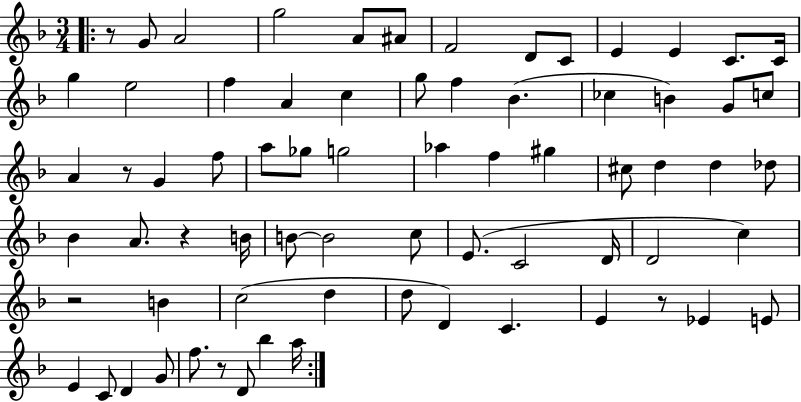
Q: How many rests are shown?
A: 6